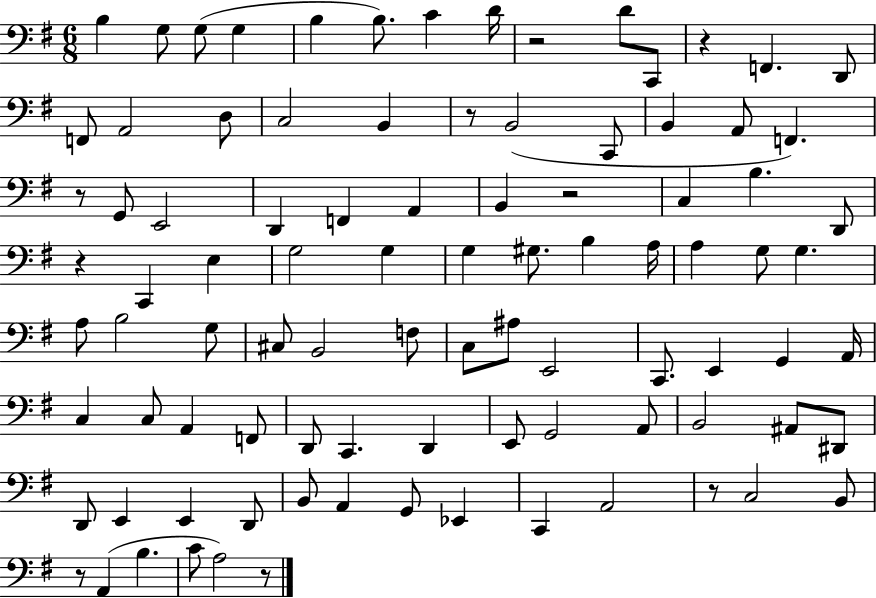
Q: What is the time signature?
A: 6/8